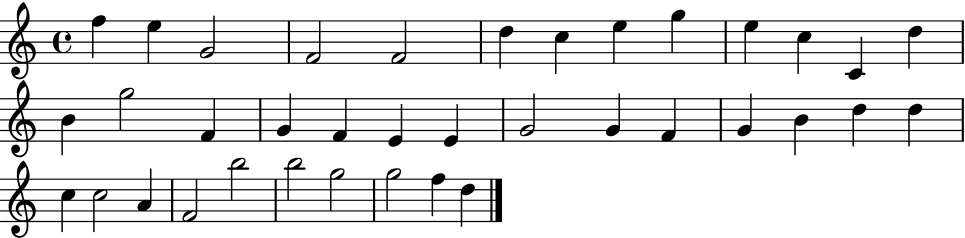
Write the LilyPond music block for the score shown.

{
  \clef treble
  \time 4/4
  \defaultTimeSignature
  \key c \major
  f''4 e''4 g'2 | f'2 f'2 | d''4 c''4 e''4 g''4 | e''4 c''4 c'4 d''4 | \break b'4 g''2 f'4 | g'4 f'4 e'4 e'4 | g'2 g'4 f'4 | g'4 b'4 d''4 d''4 | \break c''4 c''2 a'4 | f'2 b''2 | b''2 g''2 | g''2 f''4 d''4 | \break \bar "|."
}